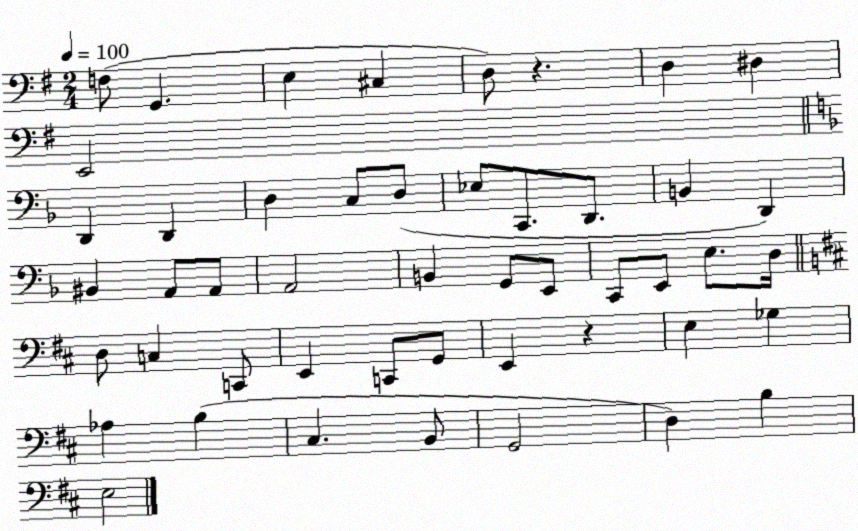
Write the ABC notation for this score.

X:1
T:
M:2/4
L:1/8
Q:1/4=100
K:G clef=bass
(=F, G,,3 | E,2 ^C,2 | D,) z3 | D,2 ^D,2 |
E,,4 ||
K:Dm clef=bass
D,,2 D,,2 | D,2 C, (D, | _E, C,,3/2 D,,3/2 | =B,,2 D,,2) |
^B,,2 A,, A,, | A,,4 | =B,,2 G,, E,, | C,, E,, E,3/2 D,/2 ||
K:Bm clef=bass
D, =C,2 =C,, | E,,2 =C,, G,, | E,,2 z2 | E,2 _G,2 |
_A,2 (B,2 | C,3 B,, | G,,4 | D,2) B,2 |
E,4 |]